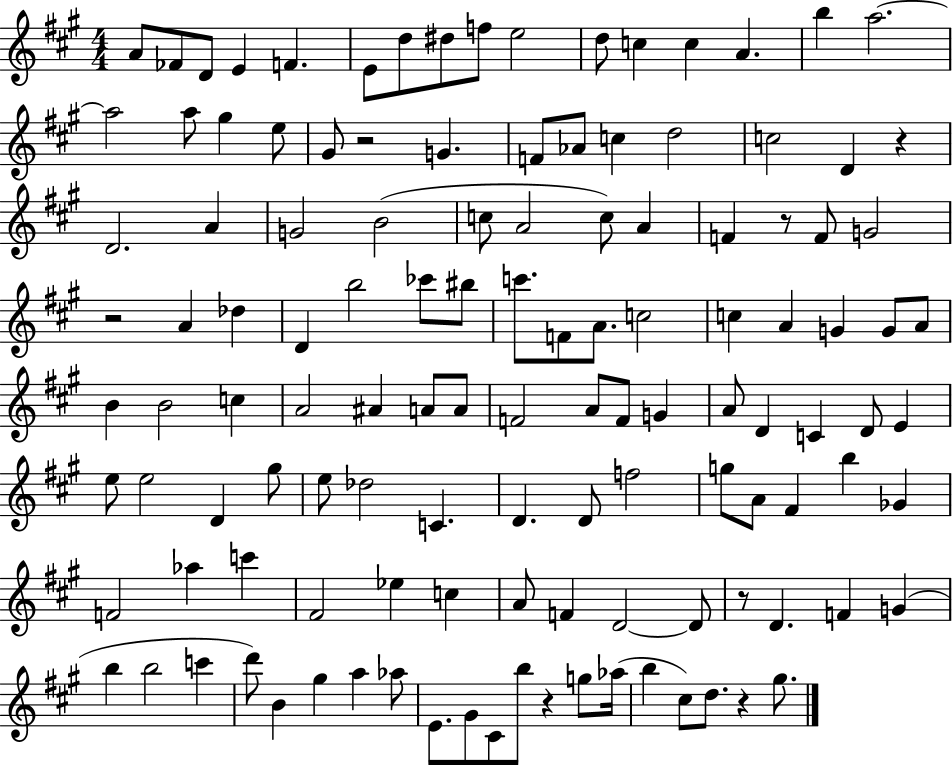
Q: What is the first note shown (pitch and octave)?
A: A4